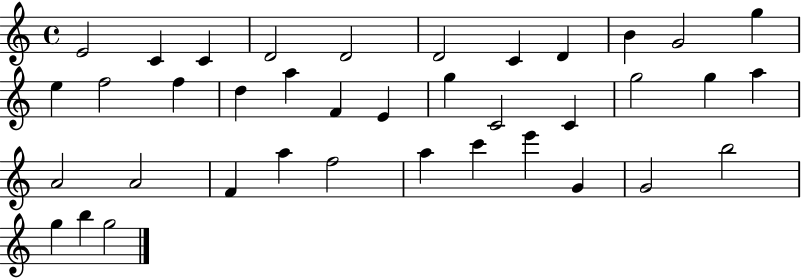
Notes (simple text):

E4/h C4/q C4/q D4/h D4/h D4/h C4/q D4/q B4/q G4/h G5/q E5/q F5/h F5/q D5/q A5/q F4/q E4/q G5/q C4/h C4/q G5/h G5/q A5/q A4/h A4/h F4/q A5/q F5/h A5/q C6/q E6/q G4/q G4/h B5/h G5/q B5/q G5/h